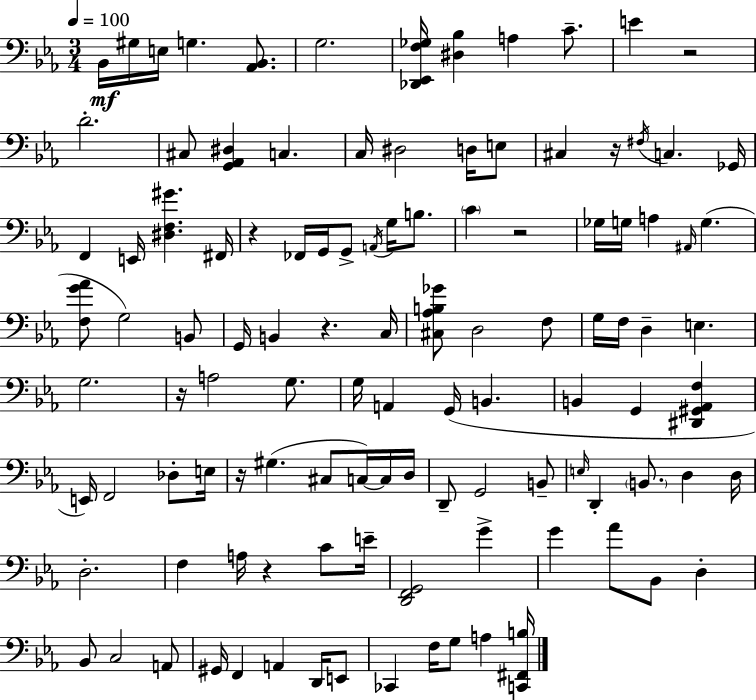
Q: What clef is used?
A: bass